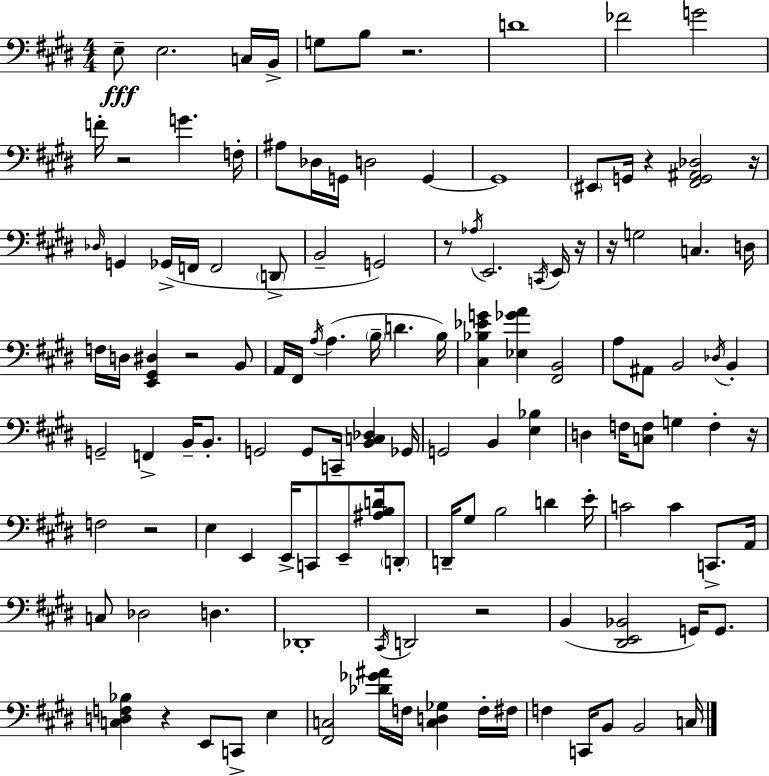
E3/e E3/h. C3/s B2/s G3/e B3/e R/h. D4/w Fb4/h G4/h F4/s R/h G4/q. F3/s A#3/e Db3/s G2/s D3/h G2/q G2/w E#2/e G2/s R/q [F#2,G2,A#2,Db3]/h R/s {Db3/s} G2/q Gb2/s F2/s F2/h D2/e B2/h G2/h R/e {Ab3/s} E2/h. {C2/s} E2/s R/s R/s G3/h C3/q. D3/s F3/s D3/s [E2,G#2,D#3]/q R/h B2/e A2/s F#2/s {A3/s} A3/q. B3/s D4/q. B3/s [C#3,Bb3,Eb4,G4]/q [Eb3,Gb4,A4]/q [F#2,B2]/h A3/e A#2/e B2/h {Db3/s} B2/q G2/h F2/q B2/s B2/e. G2/h G2/e C2/s [B2,C3,Db3]/q Gb2/s G2/h B2/q [E3,Bb3]/q D3/q F3/s [C3,F3]/e G3/q F3/q R/s F3/h R/h E3/q E2/q E2/s C2/e E2/e [A#3,B3,D4]/s D2/e D2/s G#3/e B3/h D4/q E4/s C4/h C4/q C2/e. A2/s C3/e Db3/h D3/q. Db2/w {C#2/s} D2/h R/h B2/q [D#2,E2,Bb2]/h G2/s G2/e. [C3,D3,F3,Bb3]/q R/q E2/e C2/e E3/q [F#2,C3]/h [Db4,Gb4,A#4]/s F3/s [C3,D3,Gb3]/q F3/s F#3/s F3/q C2/s B2/e B2/h C3/s